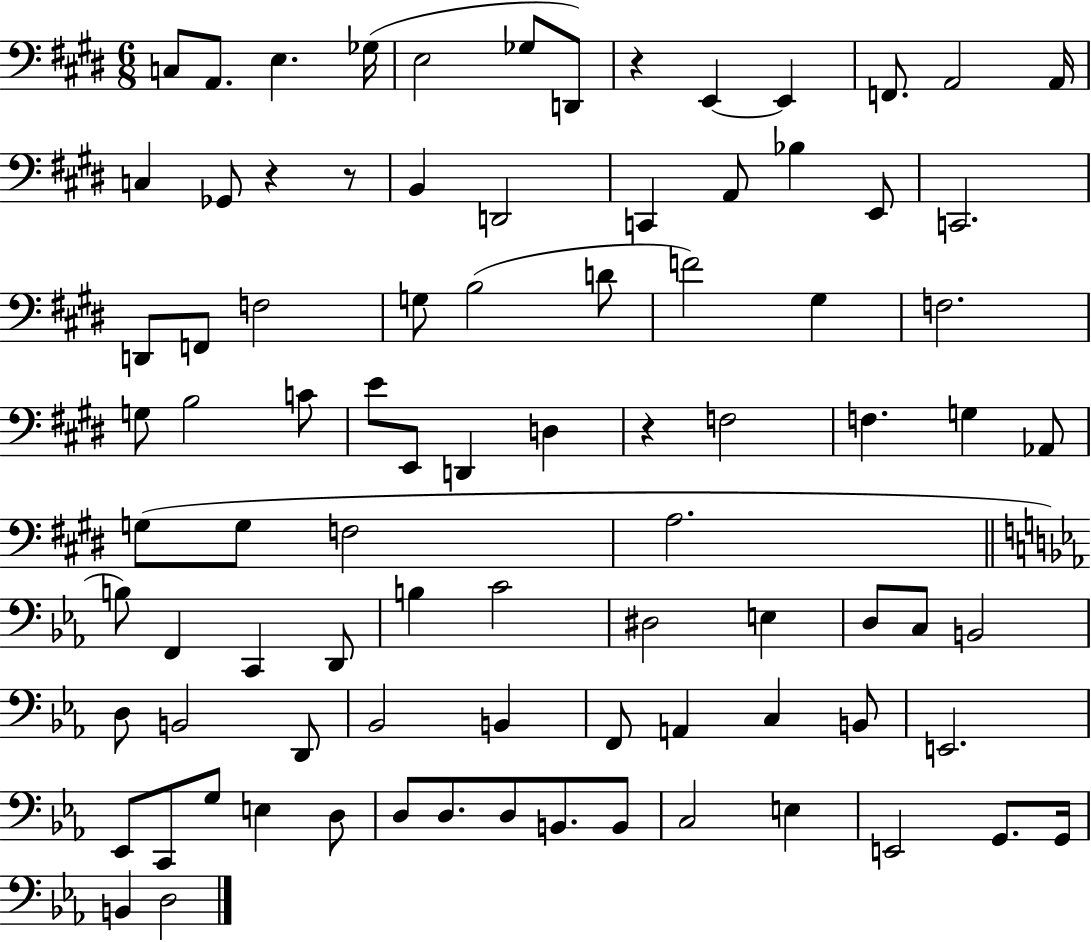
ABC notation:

X:1
T:
M:6/8
L:1/8
K:E clef=bass
=C, A,,3/2 E,3 (_G,/2 | E,4 _G, =D,,) | z2 E,,2- E,,2 | =F,,3/2 A,,4 A,,/2 |
=C,2 _G,, z2 z | B,,2 =D,,4 | =C,,2 A,, _B,2 E,, | =C,,6 |
=D,, =F,, =F,4 | =G, (B,4 =D | =F4) G,2 | =F,6 |
=G, B,4 =C | E E,, =D,,2 =D,2 | z2 =F,4 | =F,3 =G,2 _A,, |
(=G, =G, =F,4 | A,6 ||
K:Cm clef=bass
=B,) F,,2 C,,2 D,, | =B,2 C4 | ^D,4 =E,2 | D, C, =B,,4 |
D, =B,,4 D,, | B,,4 =B,,2 | F,, =A,,2 C,2 =B,, | =E,,6 |
E,, C,, G, =E,2 D, | D, D,3/2 D, =B,,3/2 =B,, | C,4 =E,2 | =E,,4 G,,3/2 G,,/2 |
=B,,2 D,4 |]